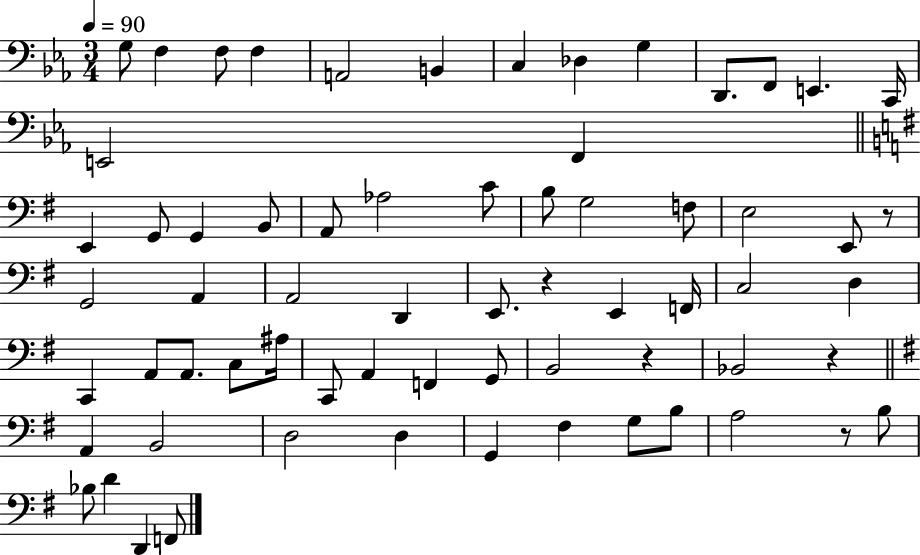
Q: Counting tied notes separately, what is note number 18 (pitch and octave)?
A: G2